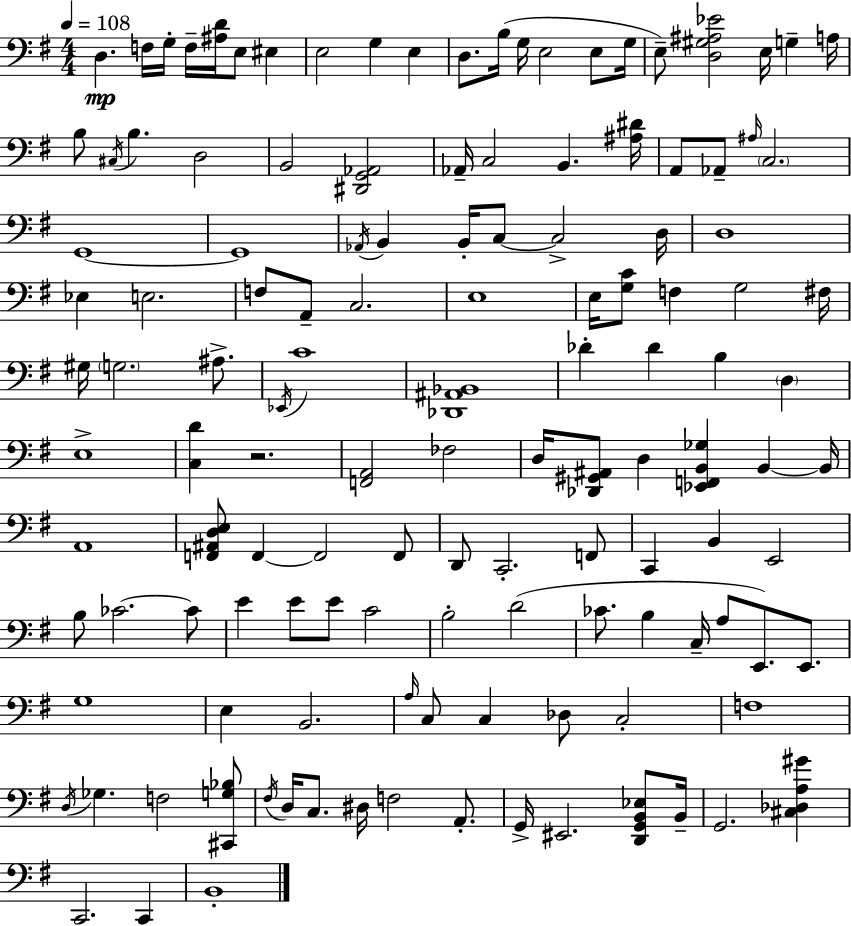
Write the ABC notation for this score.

X:1
T:
M:4/4
L:1/8
Q:1/4=108
K:Em clef=bass
!mp!D,3 =F,/2 .G,/2 !tenuto!=F,/2 [^A,D]/2 E, ^E,2 | E,4 G,2 E,2 | D,3/2 (B,/2 G,/2 E,4 E, G,/2 | !tenuto!E,) [D,^G,^A,_E]4 =E,/2 !tenuto!=G,2 =A,/2 |
B, {/^C,/2} B,3 D,4 | B,,4 [^D,,G,,_A,,]4 | !tenuto!_A,,/2 C,4 B,,3 [^A,^D]/2 | A,, !tenuto!_A,, {^A,/2} C,6 |
G,,8- | G,,8 | {/_A,,/2} B,,2 .B,,/2 C,- !accent!C,4 D,/2 | D,8 |
_E,2 =E,6 | =F, !tenuto!A,, C,6 | E,8 | E,/2 [G,C] =F,2 G,4 ^F,/2 |
^G,/2 =G,6 !accent!^A,3/2 | {/_E,,/2} C8 | [_D,,^A,,_B,,]8 | ._D2 _D2 B,2 =D,2 |
!accent!E,8 | [C,D]2 z6 | [=F,,A,,]4 _F,4 | D,/2 [_D,,^G,,^A,,] =D,2 [_E,,=F,,B,,_G,]2 B,,2- B,,/2 |
A,,8 | [=F,,^A,,D,E,] =F,,2- =F,,4 =F,, | D,, .C,,6 =F,, | C,,2 B,,2 E,,4 |
B, _C6- _C | E2 E E C4 | .B,4 (D4 | _C3/2 B,2 !tenuto!=C,/2 A, E,,3/2) E,,3/2 |
G,8 | E,2 B,,6 | {A,/2} C, C,2 _D, .C,4 | =F,8 |
{/D,/2} _G,3 =F,4 [^C,,=G,_B,] | {/F,/2} D,/2 C,3/2 ^D,/2 =F,4 .A,,3/2 | !accent!G,,/2 ^E,,6 [D,,G,,B,,_E,] !tenuto!B,,/2 | G,,6 [^C,_D,A,^G]2 |
C,,6 C,,2 | .B,,8 |]